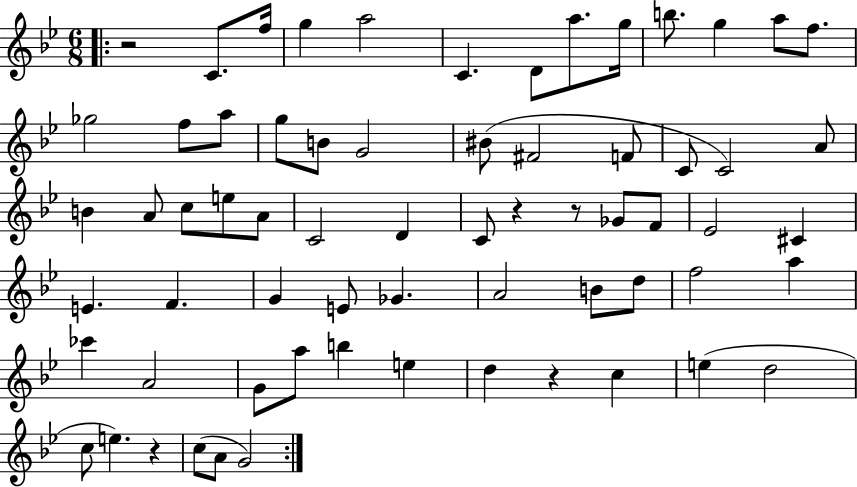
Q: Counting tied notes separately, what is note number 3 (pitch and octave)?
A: G5